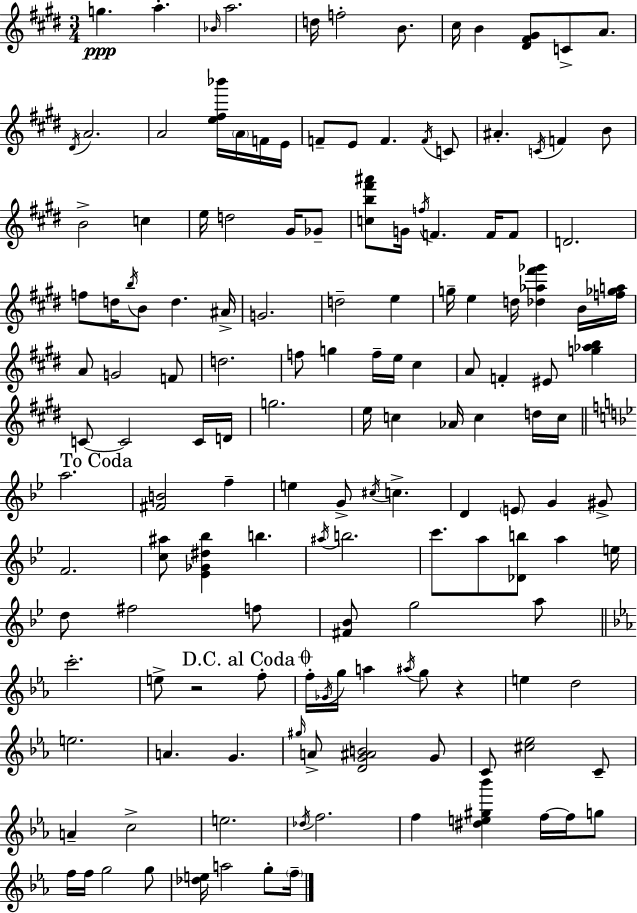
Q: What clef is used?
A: treble